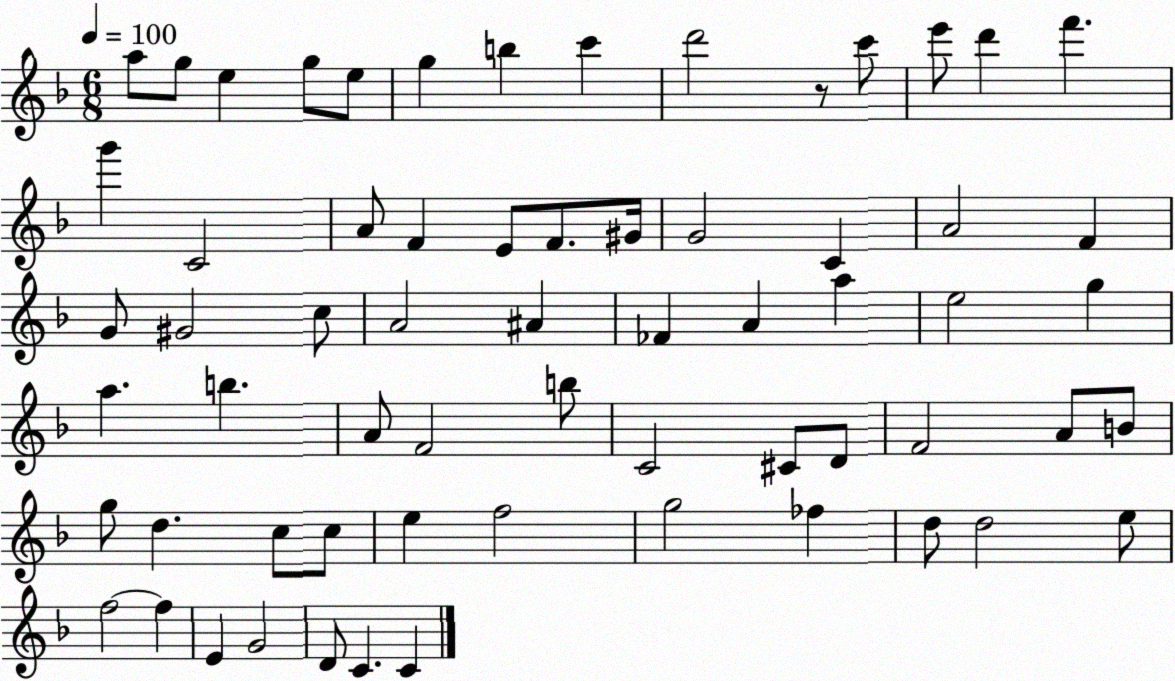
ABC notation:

X:1
T:
M:6/8
L:1/8
Q:1/4=100
K:F
a g e2 g e | g2 =b2 c'2 | d'4 z c' | e' d'2 f'3 |
g'2 C4 | A F2 E F3/2 ^G/2 | G4 C2 | A4 F2 |
G ^G4 c | A4 ^A2 | _F2 A2 a2 | e4 g2 |
a3 =b3 | A F4 =b | C4 ^C D | F4 A =B |
g d3 c c | e2 f4 | g4 _f2 | d d4 e |
f4- f2 | E2 G4 | D C3 C2 |]